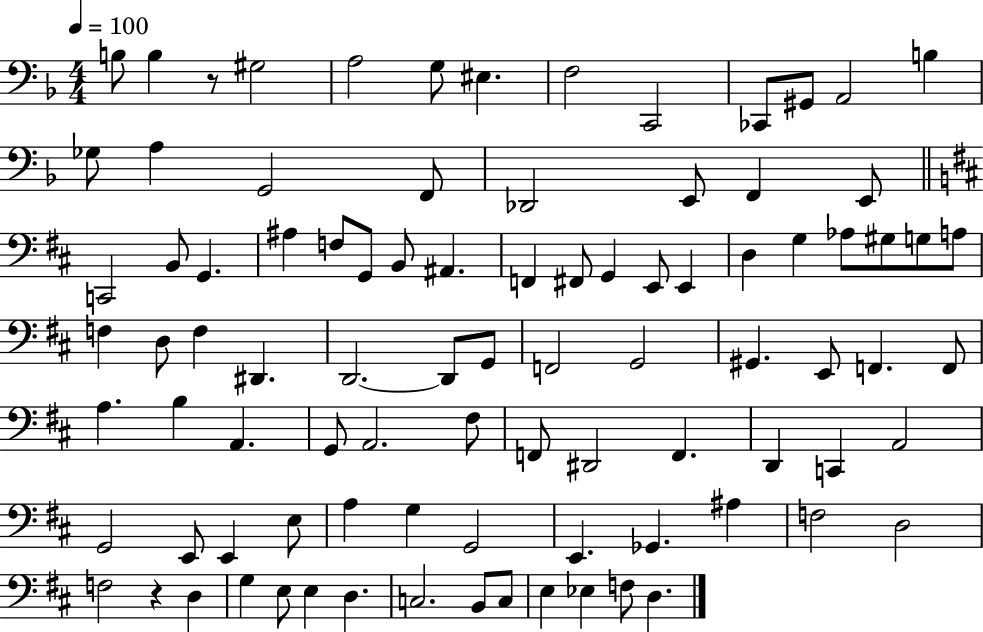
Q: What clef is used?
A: bass